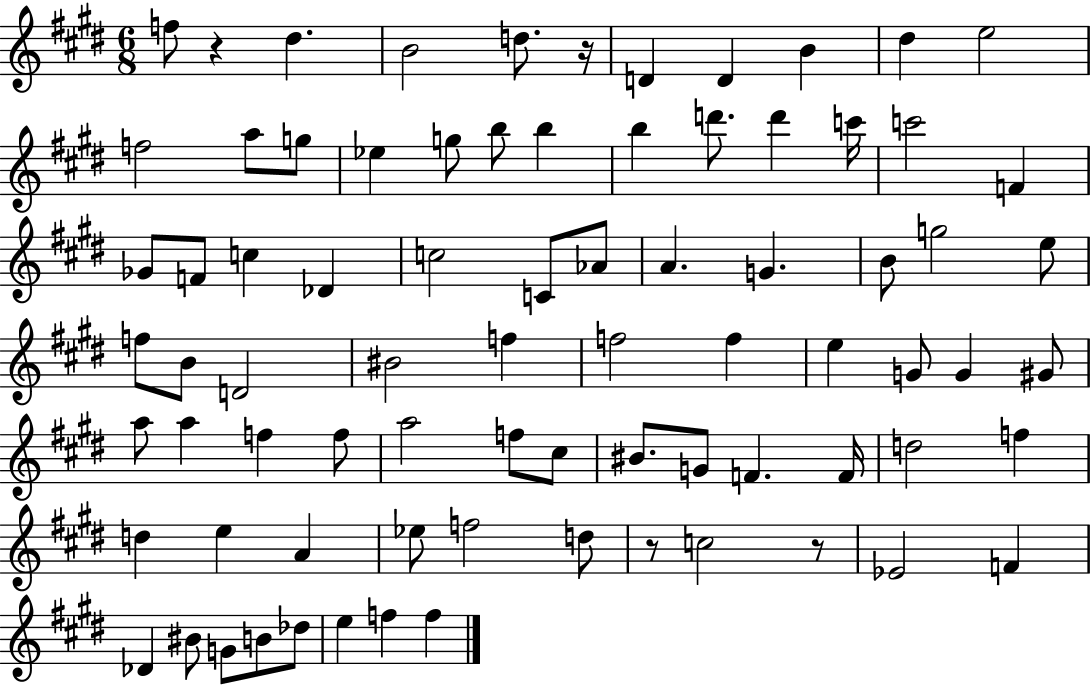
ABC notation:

X:1
T:
M:6/8
L:1/8
K:E
=f z2 d3 | B4 =d3/2 z/2 | =D2 =D2 B2 | d2 e4 |
=f4 a =g | _e2 =g b b2 | b2 =d'3/2 =d'2 =c'/2 | =c'4 =F2 |
_G =F =c2 _D2 | =c4 =C _A | A3 =G3 | B =g4 e |
=f B =D4 | ^B4 =f2 | =f4 =f2 | e2 =G =G2 ^G |
a a2 =f2 =f | a4 =f c | ^B3/2 =G =F3 =F/2 | =d4 =f2 |
=d2 e2 A2 | _e =f4 =d | z =c4 z | _E4 =F2 |
_D2 ^B =G =B _d | e2 =f2 =f2 |]